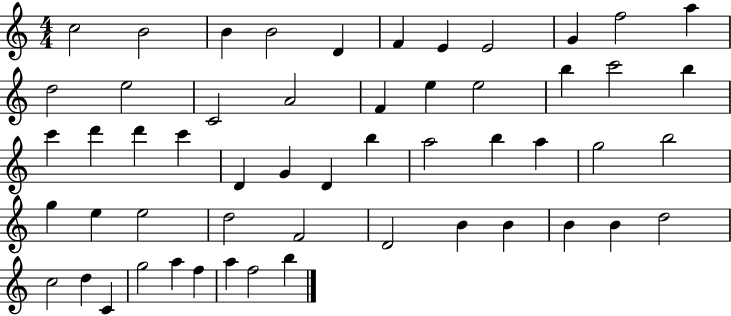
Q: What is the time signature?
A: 4/4